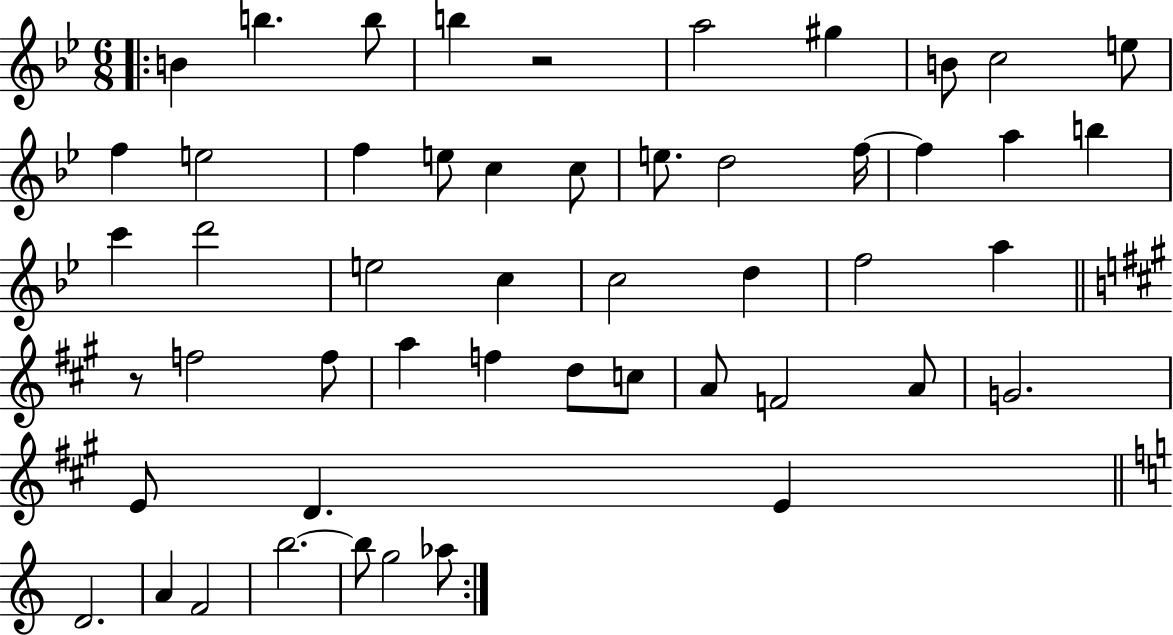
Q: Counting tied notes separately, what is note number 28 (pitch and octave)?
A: F5